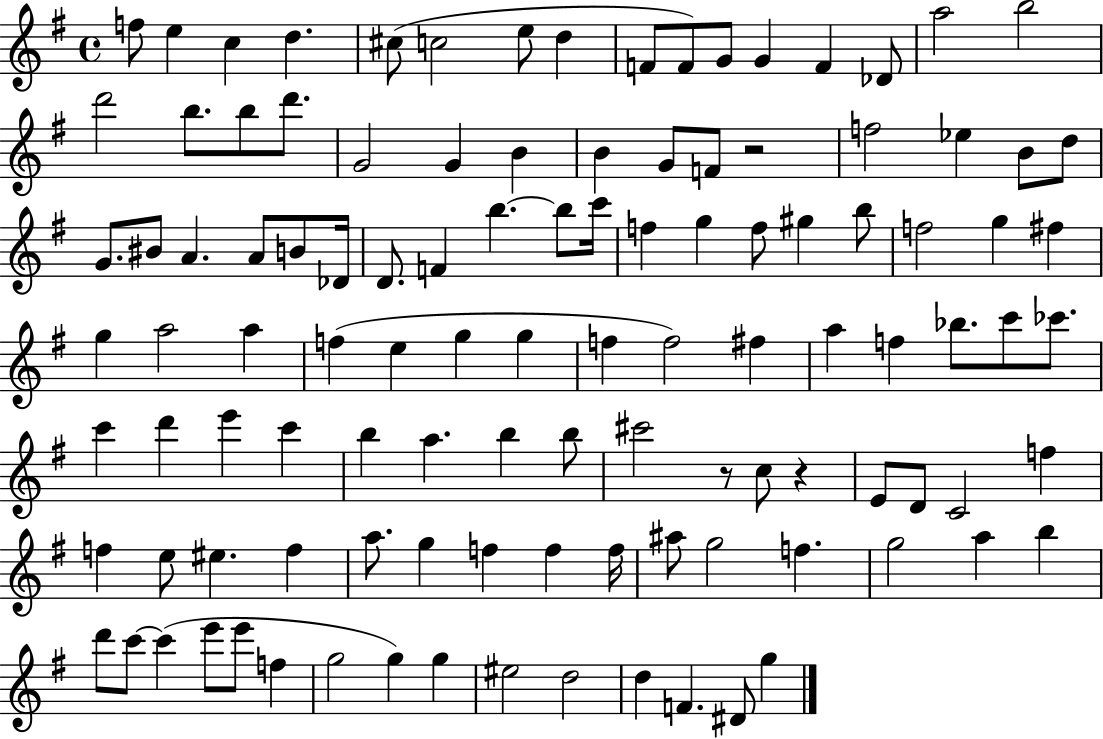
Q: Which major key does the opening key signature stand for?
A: G major